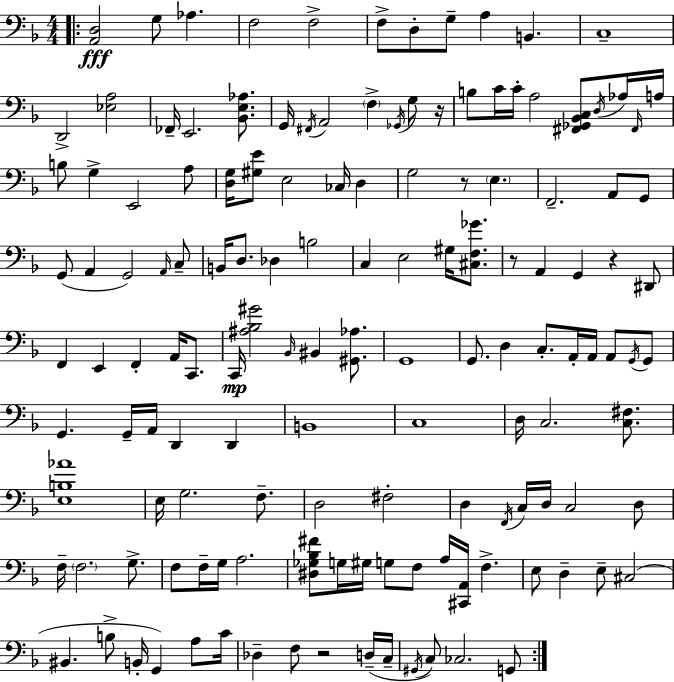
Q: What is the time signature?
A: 4/4